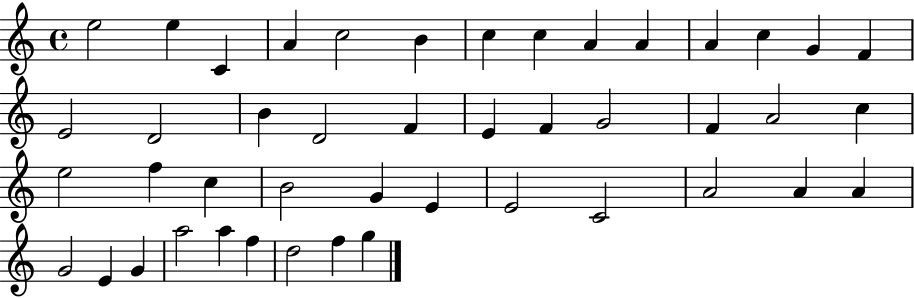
E5/h E5/q C4/q A4/q C5/h B4/q C5/q C5/q A4/q A4/q A4/q C5/q G4/q F4/q E4/h D4/h B4/q D4/h F4/q E4/q F4/q G4/h F4/q A4/h C5/q E5/h F5/q C5/q B4/h G4/q E4/q E4/h C4/h A4/h A4/q A4/q G4/h E4/q G4/q A5/h A5/q F5/q D5/h F5/q G5/q